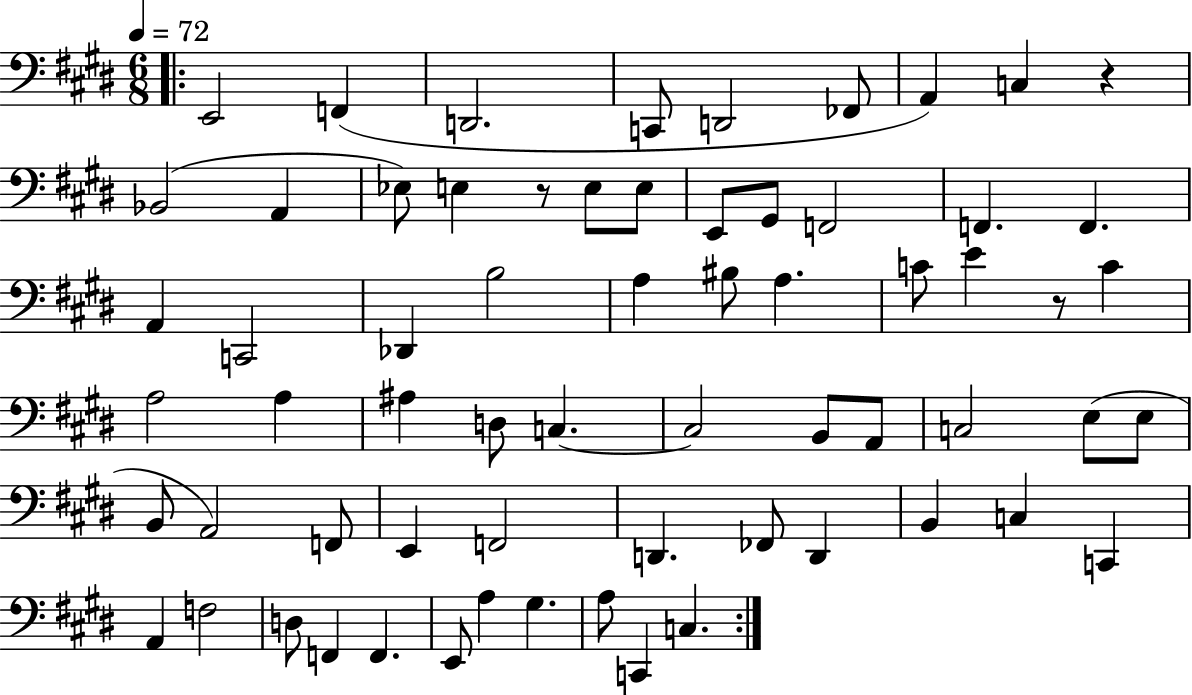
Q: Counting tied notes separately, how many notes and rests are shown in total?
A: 65